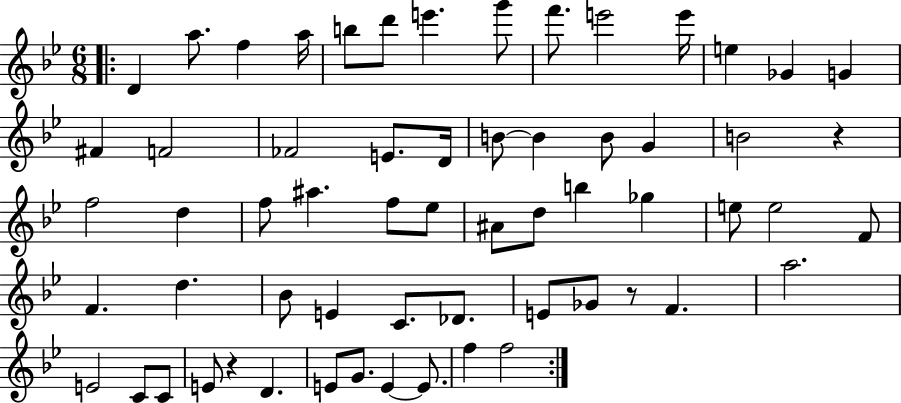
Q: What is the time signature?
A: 6/8